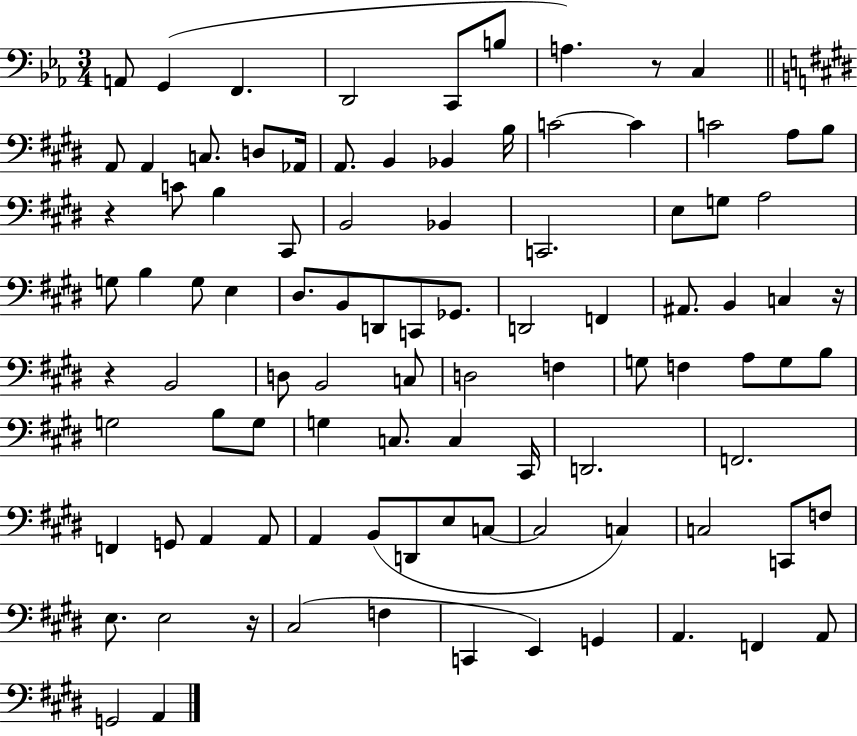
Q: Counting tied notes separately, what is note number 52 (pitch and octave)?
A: G3